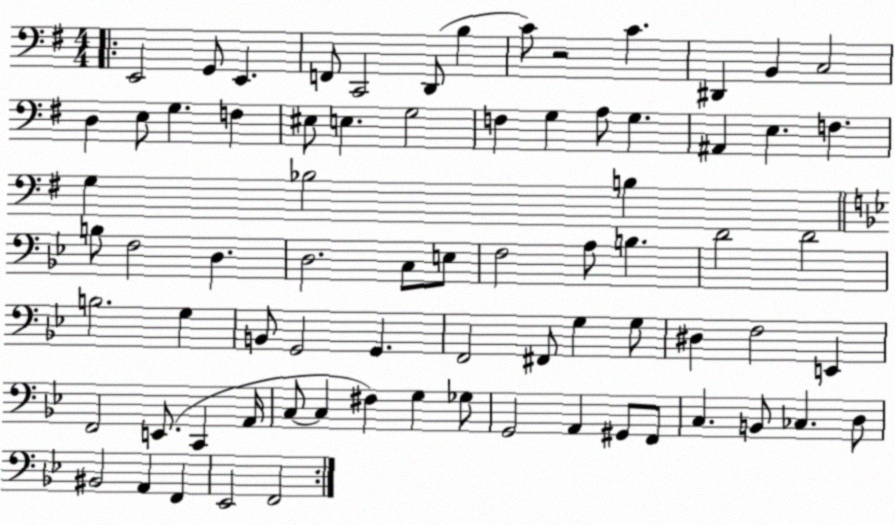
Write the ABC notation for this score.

X:1
T:
M:4/4
L:1/8
K:G clef=bass
|: E,,4 G,, E,,3 | =F,, C,,4 (D,, B,2 | C) z4 C3 | ^D,,2 B,,2 C,4 |
D,2 E, G,3 =F,2 | ^E, =E,3 G,4 | =F,2 G,2 A, G,3 | ^A,,2 E,3 =F,3 |
G,2 _B,4 =B,2 ||
K:Gm clef=bass
=B, F,4 D,3 | D,6 C, =E, | F,4 A, =B,3 | D4 D4 |
=B,6 G,2 | =B,, G,,4 G,,3 | F,,4 ^F,, G,2 G, | ^D,2 F,4 =E,,2 |
F,,4 (=E,,3/2 C,,2 A,,/2 | C,- C,2 ^F,2) G,2 _G, | G,,4 A,,2 ^G,, F,, | C,3 =B,, _C,3 D, |
^B,,4 A,,2 F,,2 | E,,4 F,,4 :|